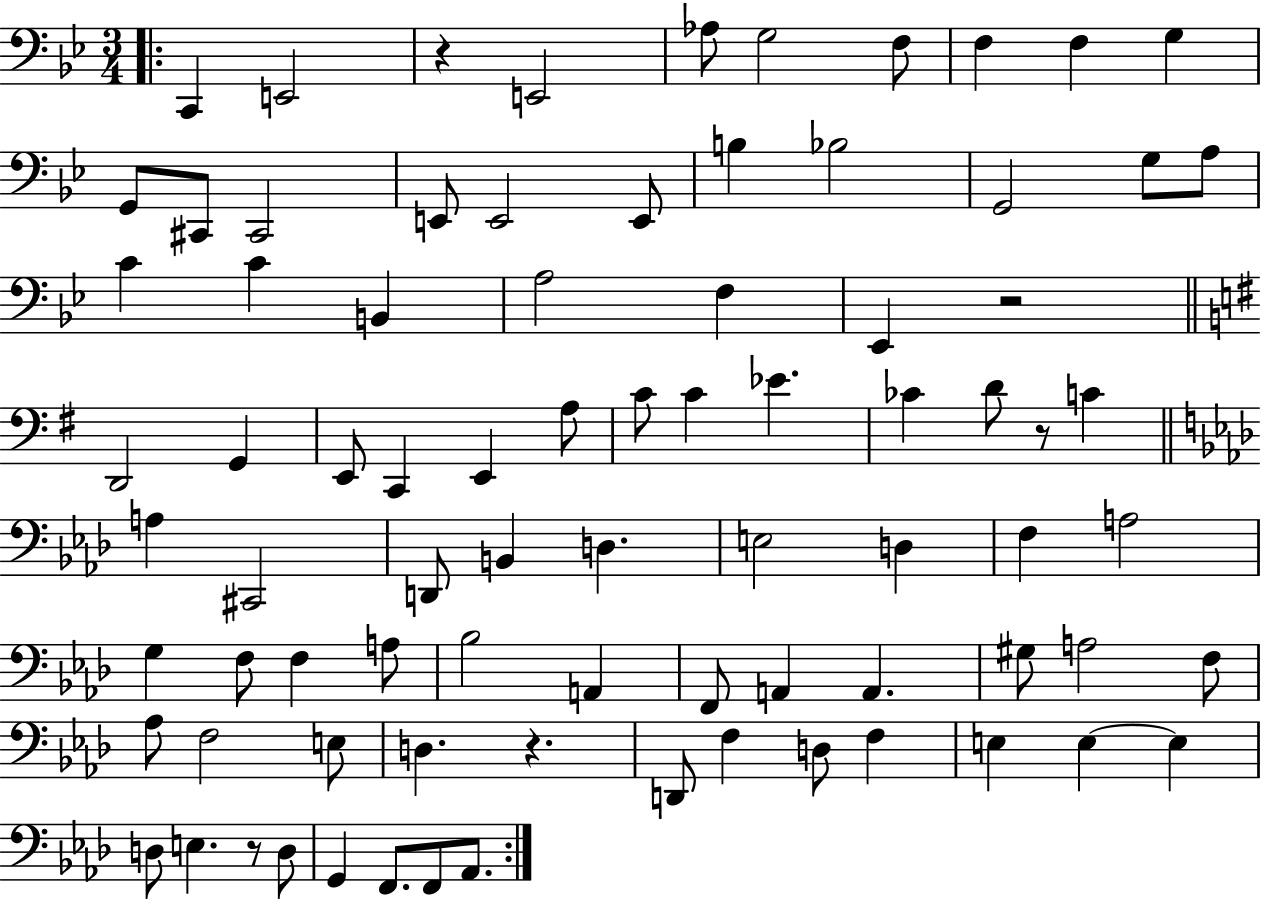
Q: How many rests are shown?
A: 5